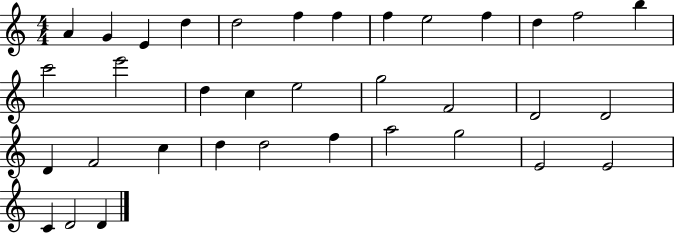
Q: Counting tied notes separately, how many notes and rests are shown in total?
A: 35